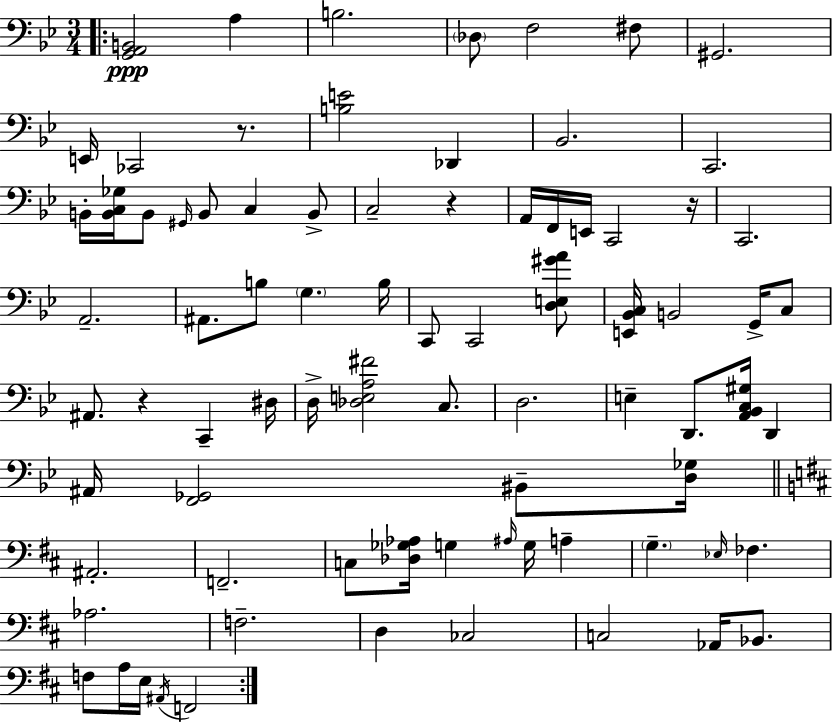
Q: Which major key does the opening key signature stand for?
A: Bb major